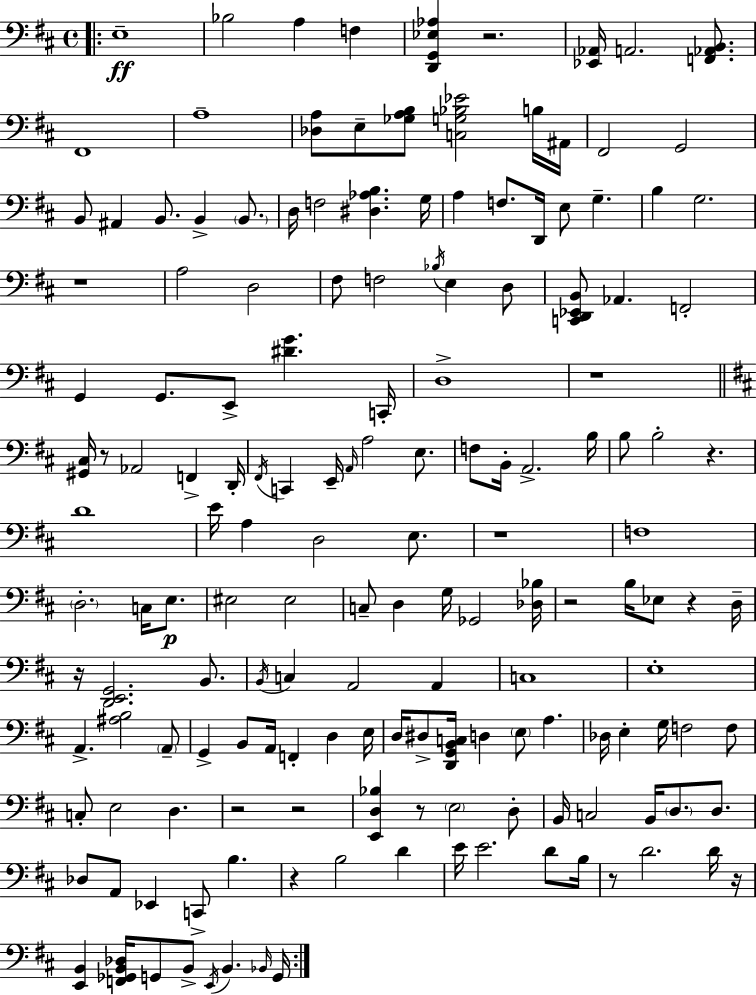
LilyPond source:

{
  \clef bass
  \time 4/4
  \defaultTimeSignature
  \key d \major
  \repeat volta 2 { \bar ".|:" e1--\ff | bes2 a4 f4 | <d, g, ees aes>4 r2. | <ees, aes,>16 a,2. <f, aes, b,>8. | \break fis,1 | a1-- | <des a>8 e8-- <ges a b>8 <c g bes ees'>2 b16 ais,16 | fis,2 g,2 | \break b,8 ais,4 b,8. b,4-> \parenthesize b,8. | d16 f2 <dis aes b>4. g16 | a4 f8. d,16 e8 g4.-- | b4 g2. | \break r1 | a2 d2 | fis8 f2 \acciaccatura { bes16 } e4 d8 | <c, d, ees, b,>8 aes,4. f,2-. | \break g,4 g,8. e,8-> <dis' g'>4. c,16-. | d1-> | r1 | \bar "||" \break \key d \major <gis, cis>16 r8 aes,2 f,4-> d,16-. | \acciaccatura { fis,16 } c,4 e,16-- \grace { a,16 } a2 e8. | f8 b,16-. a,2.-> b16 | b8 b2-. r4. | \break d'1 | e'16 a4 d2 e8. | r1 | f1 | \break \parenthesize d2.-. c16 e8.\p | eis2 eis2 | c8-- d4 g16 ges,2 <des bes>16 | r2 b16 ees8 r4 d16-- | \break r16 <d, e, g,>2. b,8. | \acciaccatura { b,16 } c4 a,2 a,4 | c1 | e1-. | \break a,4.-> <ais b>2 \parenthesize a,8-- | g,4-> b,8 a,16 f,4-. d4 e16 | d16 dis8-> <d, g, b, c>16 d4 \parenthesize e8 a4. | des16 e4-. g16 f2 f8 | \break c8-. e2 d4. | r2 r2 | <e, d bes>4 r8 \parenthesize e2 d8-. | b,16 c2 b,16 \parenthesize d8. d8. | \break des8 a,8 ees,4 c,8-> b4. | r4 b2 d'4 | e'16 e'2. d'8 b16 | r8 d'2. d'16 r16 | \break <e, b,>4 <f, ges, b, des>16 g,8 b,8-> \acciaccatura { e,16 } b,4. \grace { bes,16 } g,16 | }
}